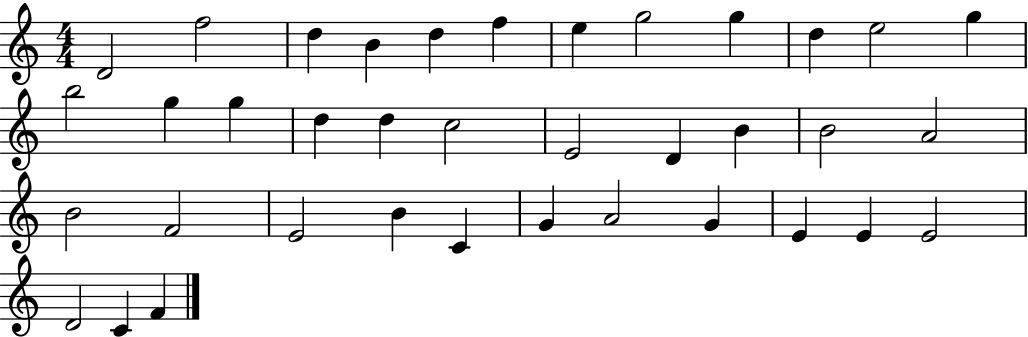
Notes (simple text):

D4/h F5/h D5/q B4/q D5/q F5/q E5/q G5/h G5/q D5/q E5/h G5/q B5/h G5/q G5/q D5/q D5/q C5/h E4/h D4/q B4/q B4/h A4/h B4/h F4/h E4/h B4/q C4/q G4/q A4/h G4/q E4/q E4/q E4/h D4/h C4/q F4/q